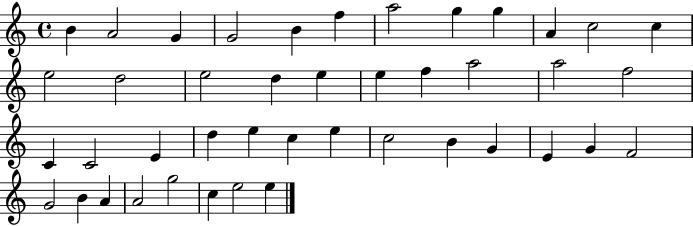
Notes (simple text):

B4/q A4/h G4/q G4/h B4/q F5/q A5/h G5/q G5/q A4/q C5/h C5/q E5/h D5/h E5/h D5/q E5/q E5/q F5/q A5/h A5/h F5/h C4/q C4/h E4/q D5/q E5/q C5/q E5/q C5/h B4/q G4/q E4/q G4/q F4/h G4/h B4/q A4/q A4/h G5/h C5/q E5/h E5/q